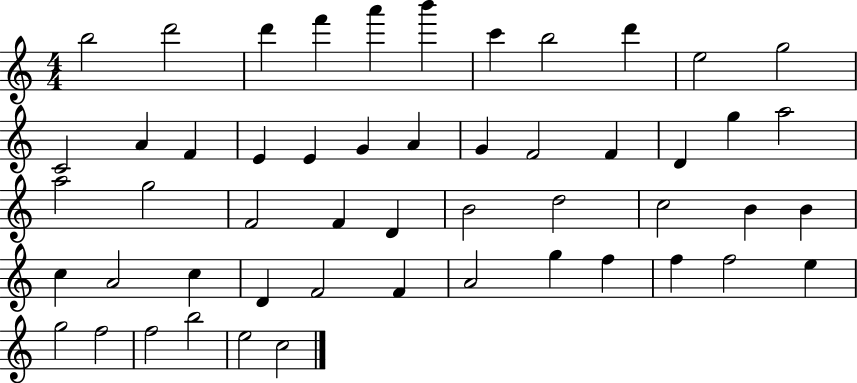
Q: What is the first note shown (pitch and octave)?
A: B5